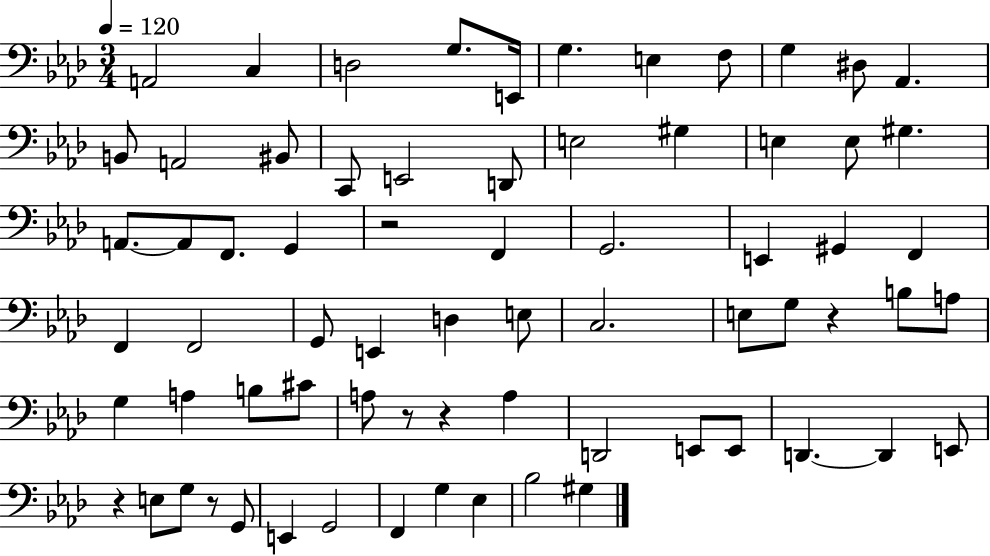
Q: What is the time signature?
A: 3/4